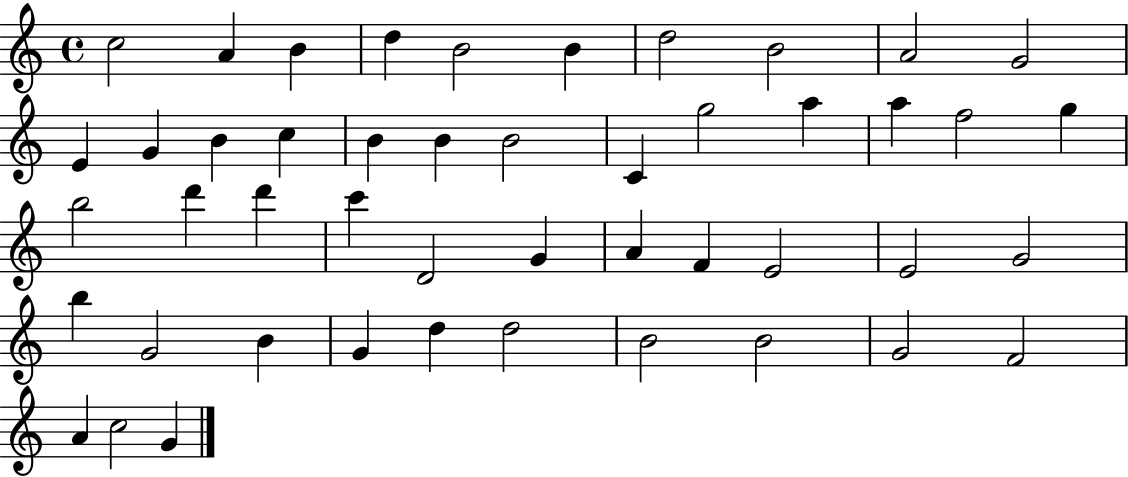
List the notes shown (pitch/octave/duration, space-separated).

C5/h A4/q B4/q D5/q B4/h B4/q D5/h B4/h A4/h G4/h E4/q G4/q B4/q C5/q B4/q B4/q B4/h C4/q G5/h A5/q A5/q F5/h G5/q B5/h D6/q D6/q C6/q D4/h G4/q A4/q F4/q E4/h E4/h G4/h B5/q G4/h B4/q G4/q D5/q D5/h B4/h B4/h G4/h F4/h A4/q C5/h G4/q